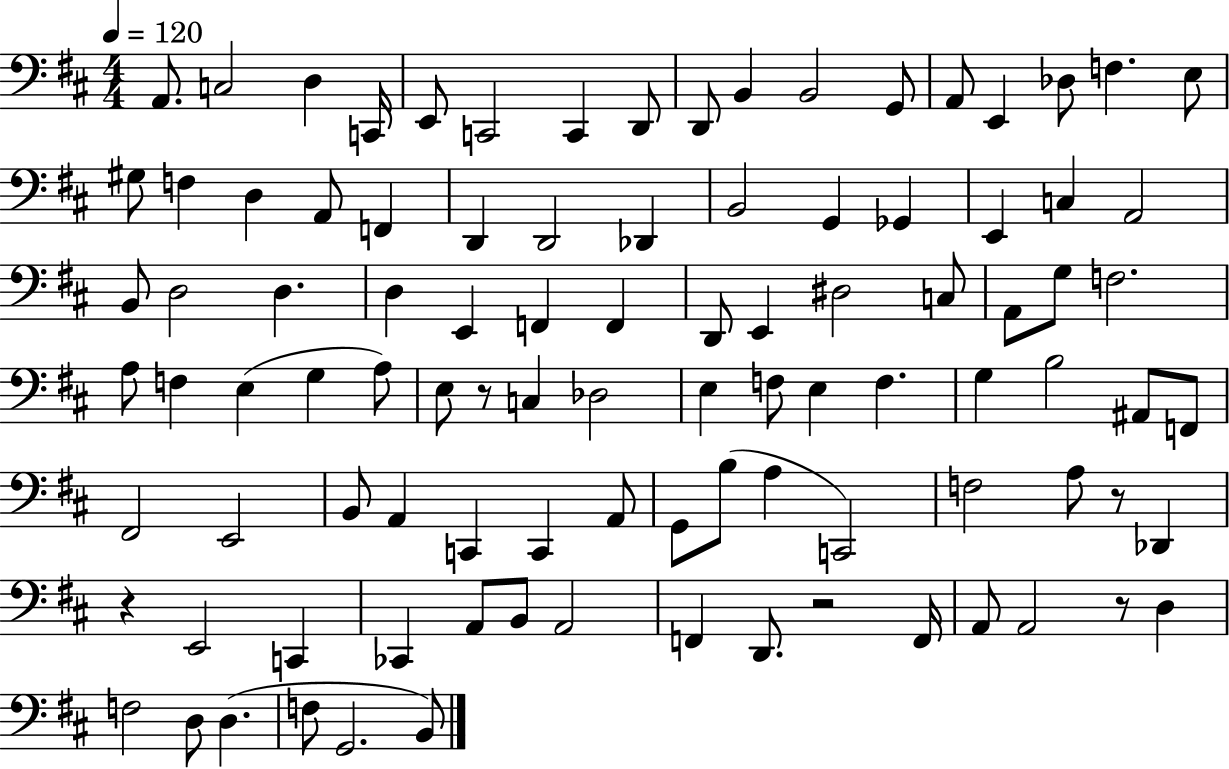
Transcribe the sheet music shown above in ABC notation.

X:1
T:
M:4/4
L:1/8
Q:1/4=120
K:D clef=bass
A,,3/2 =C,4 D,2 =C,,/2 | E,, =C,,4 =C,,2 D,, | D,, B,,2 B,,4 G,, | A,, E,,2 _D, =F,3 E, |
^G, =F,2 D,2 A,, =F,,2 | D,,2 D,,4 _D,,2 | B,,4 G,,2 _G,,2 | E,,2 =C,2 A,,4 |
B,, D,4 D,3 | D,2 E,,2 =F,,2 =F,,2 | D,, E,,2 ^D,4 =C, | A,, G, =F,6 |
A, =F,2 (E,2 G,2 A,) | E, z =C,2 _D,4 | E,2 =F, E,2 =F,3 | G,2 B,4 ^A,, =F,, |
F,,4 E,,4 | B,, A,,2 =C,,2 =C,,2 A,, | G,, (B, A,2 =C,,4) | =F,4 A, z _D,,2 |
z2 E,,4 =C,,2 | _C,,2 A,, B,, A,,4 | =F,,2 D,,3/2 z4 =F,,/2 | A,, A,,4 z D,2 |
=F,4 D, (D,3 | =F, G,,6 B,,) |]